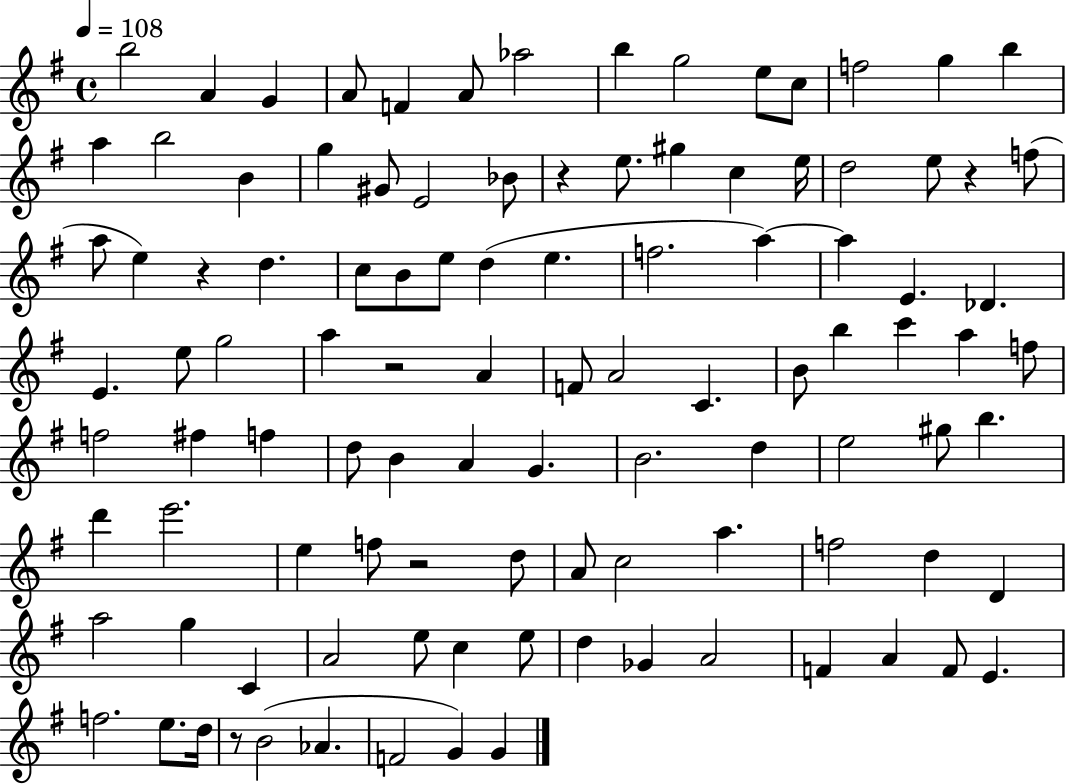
B5/h A4/q G4/q A4/e F4/q A4/e Ab5/h B5/q G5/h E5/e C5/e F5/h G5/q B5/q A5/q B5/h B4/q G5/q G#4/e E4/h Bb4/e R/q E5/e. G#5/q C5/q E5/s D5/h E5/e R/q F5/e A5/e E5/q R/q D5/q. C5/e B4/e E5/e D5/q E5/q. F5/h. A5/q A5/q E4/q. Db4/q. E4/q. E5/e G5/h A5/q R/h A4/q F4/e A4/h C4/q. B4/e B5/q C6/q A5/q F5/e F5/h F#5/q F5/q D5/e B4/q A4/q G4/q. B4/h. D5/q E5/h G#5/e B5/q. D6/q E6/h. E5/q F5/e R/h D5/e A4/e C5/h A5/q. F5/h D5/q D4/q A5/h G5/q C4/q A4/h E5/e C5/q E5/e D5/q Gb4/q A4/h F4/q A4/q F4/e E4/q. F5/h. E5/e. D5/s R/e B4/h Ab4/q. F4/h G4/q G4/q